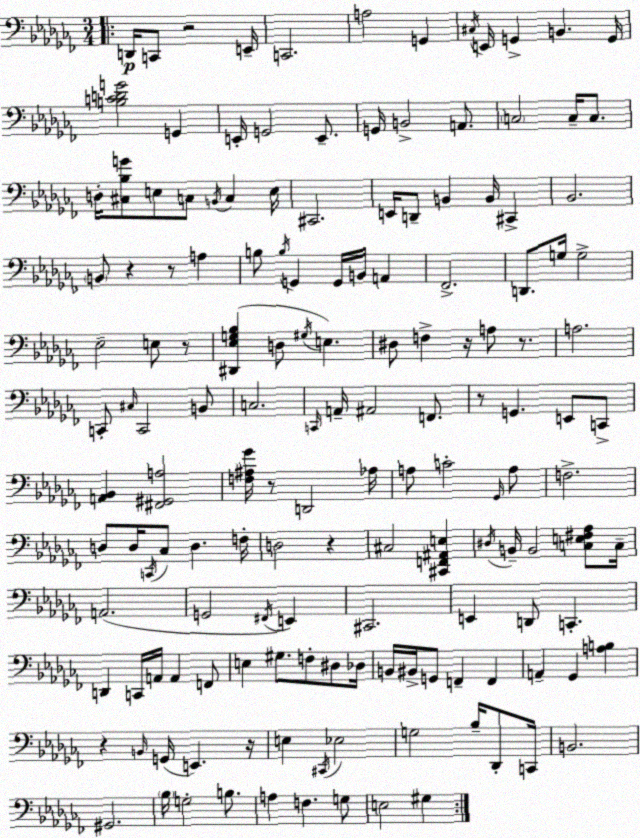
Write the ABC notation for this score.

X:1
T:
M:3/4
L:1/8
K:Abm clef=bass
|: !p!=D,,/2 =C,, z4 !tenuto!=E,,/2 | =C,,6 | =A,4 =G,,2 | {/^C,/2} =E,,/2 !accent!=G,,2 =B,,3 =G,,/2 |
[=B,=C=D=G]4 =G,,2 | .=E,,/2 =G,,4 !tenuto!=E,,3/2 | =G,,/2 !accent!=B,,4 =A,,3/2 | =C,4 !tenuto!=C,/2 =C,3/2 |
.=D,/2 [^C,B,=G] =E, =C, {/=B,,/2} =C,2 =E,/2 | ^C,,6 | =E,,/2 !tenuto!=D,, =B,,2 =B,,/2 !accent!^C,,2 | B,,6 |
=B,, z2 z =A,2 | =B, {/=B,/2} =G,,2 =G,,/2 =B,,/2 =A,,2 | !accent!F,,6 | =D,,3/2 =G,/2 !accent!=G,4 |
!tenuto!E,4 =E, z | ([^D,,E,=G,B,]2 =D, {/^G,/2} =E,3) | ^D, !accent!=F,2 z/2 =A, z3/2 | =A,6 |
.=C,, {^C,/2} =C,,4 =B,, | =C,6 | {=C,,/2} !tenuto!=A,,/2 ^A,,4 =F,,3/2 | z =G,,3 =E,, !accent!=C,, |
[=A,,B,,]2 [^F,,^G,,=A,]4 | [=F,^A,G]/2 z =D,,4 _A,/2 | =A, .=C4 {G,,/2} =A, | !accent!=F,6 |
=D, =D,/2 {/=C,,/2} _C, =D,3 .=F,/2 | =D,4 z2 | ^C,4 [^C,,=F,,^A,,=E,]2 | {/^D,/2} !tenuto!=B,,/2 =B,,4 [=C,=E,^F,A,] !tenuto!=C,/2 |
(=A,,6 | =G,,4 {/^F,,/2} =E,,2) | ^C,,6 | =E,,2 =D,, .=C,,3 |
=D,,2 =C,,/2 =A,,/2 =A,,2 =F,, | =E,2 ^G,3/2 .=F, ^D, _D,/2 | =B,,/2 !accent!^B,,/2 =G,, !tenuto!=F,,2 =F,,2 | !tenuto!=A,,2 G,,2 [=A,=B,]2 |
z2 {=B,,/2} (=G,,/2 =E,,3) z/2 | =E,2 {/^C,,/2} _E,4 | =G,4 !tenuto!B,/2 .D,, =C,,/2 | =B,,6 |
^G,,6 | B,/2 .=G,4 =B,3/2 | =A,2 =F,3 =G, | =E,4 ^G,2 :|